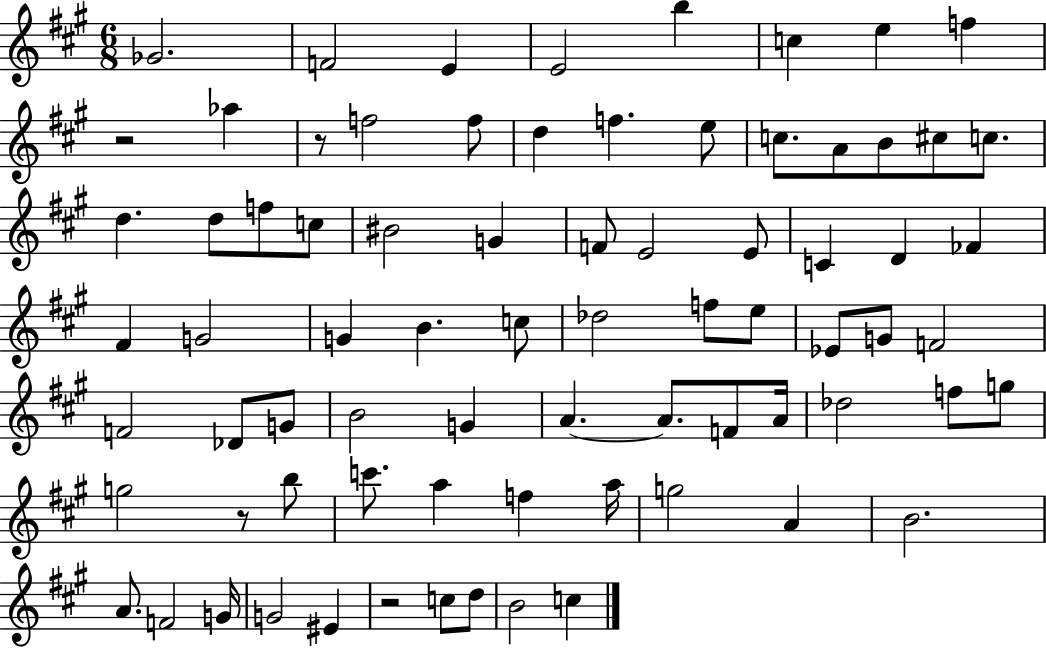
Gb4/h. F4/h E4/q E4/h B5/q C5/q E5/q F5/q R/h Ab5/q R/e F5/h F5/e D5/q F5/q. E5/e C5/e. A4/e B4/e C#5/e C5/e. D5/q. D5/e F5/e C5/e B#4/h G4/q F4/e E4/h E4/e C4/q D4/q Fb4/q F#4/q G4/h G4/q B4/q. C5/e Db5/h F5/e E5/e Eb4/e G4/e F4/h F4/h Db4/e G4/e B4/h G4/q A4/q. A4/e. F4/e A4/s Db5/h F5/e G5/e G5/h R/e B5/e C6/e. A5/q F5/q A5/s G5/h A4/q B4/h. A4/e. F4/h G4/s G4/h E#4/q R/h C5/e D5/e B4/h C5/q